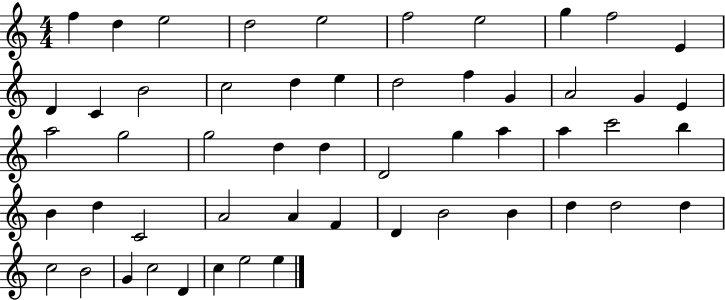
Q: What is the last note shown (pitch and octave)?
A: E5